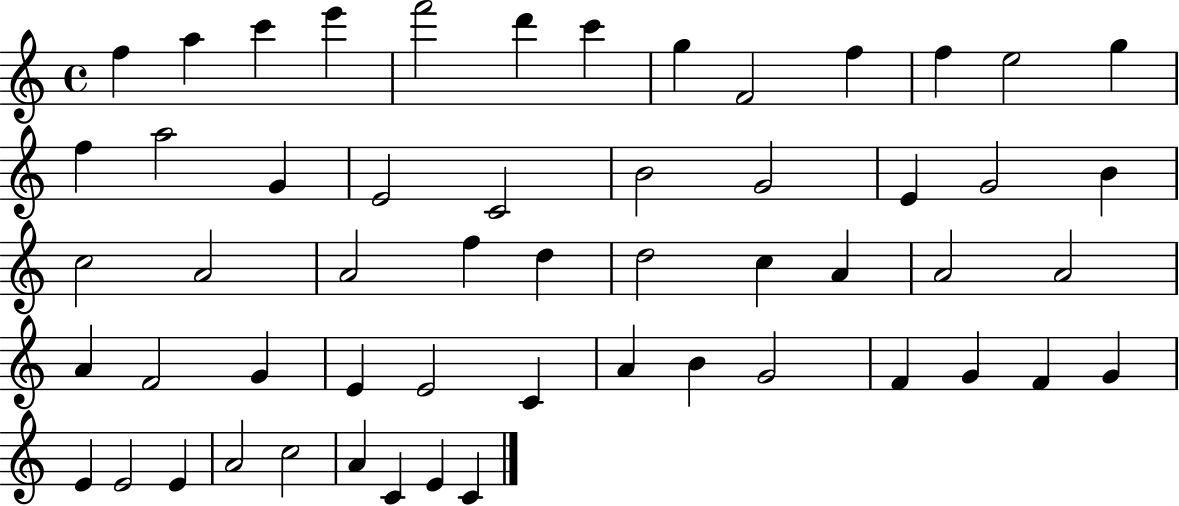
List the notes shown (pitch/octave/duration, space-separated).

F5/q A5/q C6/q E6/q F6/h D6/q C6/q G5/q F4/h F5/q F5/q E5/h G5/q F5/q A5/h G4/q E4/h C4/h B4/h G4/h E4/q G4/h B4/q C5/h A4/h A4/h F5/q D5/q D5/h C5/q A4/q A4/h A4/h A4/q F4/h G4/q E4/q E4/h C4/q A4/q B4/q G4/h F4/q G4/q F4/q G4/q E4/q E4/h E4/q A4/h C5/h A4/q C4/q E4/q C4/q